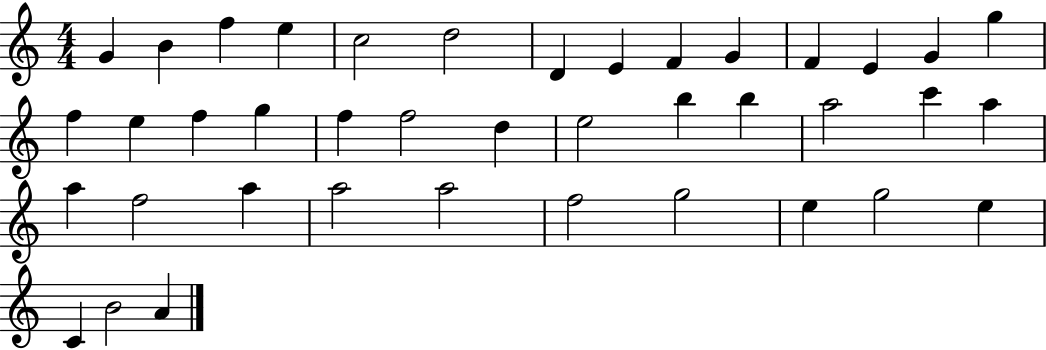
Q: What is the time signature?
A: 4/4